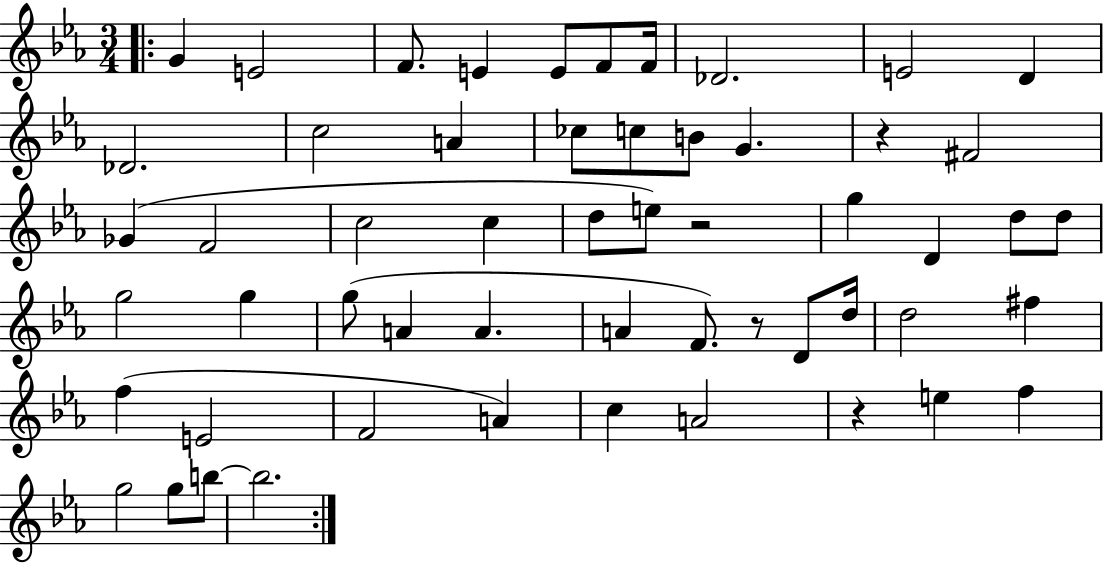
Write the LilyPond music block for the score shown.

{
  \clef treble
  \numericTimeSignature
  \time 3/4
  \key ees \major
  \repeat volta 2 { \bar ".|:" g'4 e'2 | f'8. e'4 e'8 f'8 f'16 | des'2. | e'2 d'4 | \break des'2. | c''2 a'4 | ces''8 c''8 b'8 g'4. | r4 fis'2 | \break ges'4( f'2 | c''2 c''4 | d''8 e''8) r2 | g''4 d'4 d''8 d''8 | \break g''2 g''4 | g''8( a'4 a'4. | a'4 f'8.) r8 d'8 d''16 | d''2 fis''4 | \break f''4( e'2 | f'2 a'4) | c''4 a'2 | r4 e''4 f''4 | \break g''2 g''8 b''8~ | b''2. | }
}